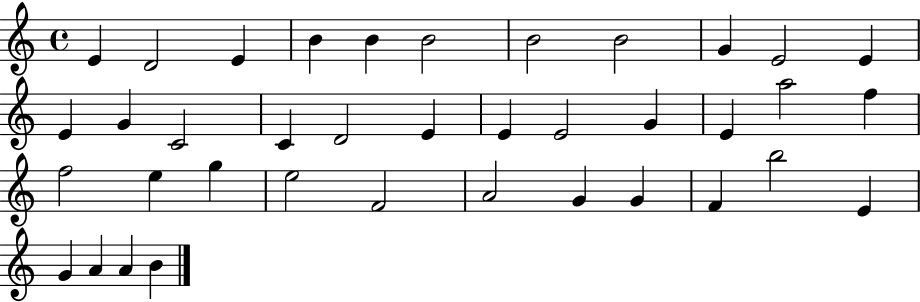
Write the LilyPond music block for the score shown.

{
  \clef treble
  \time 4/4
  \defaultTimeSignature
  \key c \major
  e'4 d'2 e'4 | b'4 b'4 b'2 | b'2 b'2 | g'4 e'2 e'4 | \break e'4 g'4 c'2 | c'4 d'2 e'4 | e'4 e'2 g'4 | e'4 a''2 f''4 | \break f''2 e''4 g''4 | e''2 f'2 | a'2 g'4 g'4 | f'4 b''2 e'4 | \break g'4 a'4 a'4 b'4 | \bar "|."
}